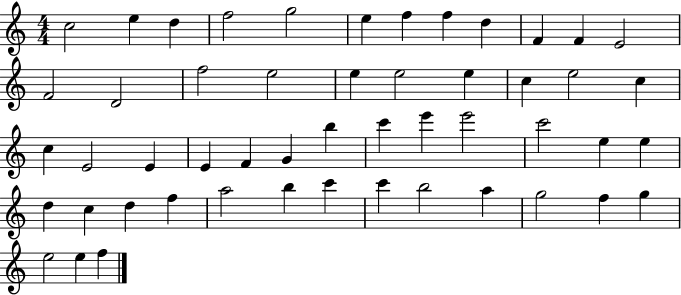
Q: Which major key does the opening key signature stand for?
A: C major